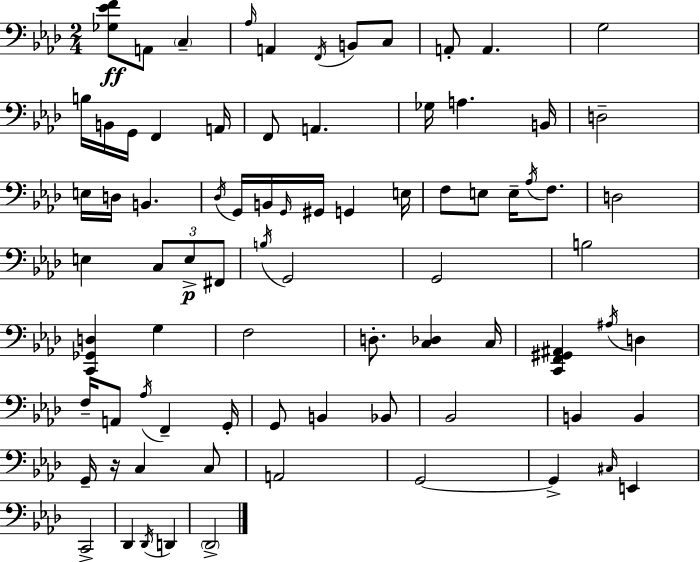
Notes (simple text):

[Gb3,Eb4,F4]/e A2/e C3/q {Ab3/s} A2/q {F2/s} B2/e C3/e A2/e A2/q. G3/h B3/s B2/s G2/s F2/q A2/s F2/e A2/q. Gb3/s A3/q. B2/s D3/h E3/s D3/s B2/q. {Db3/s} G2/s B2/s {G2/s} G#2/s G2/q E3/s F3/e E3/e E3/s {Ab3/s} F3/e. D3/h E3/q 3(C3/e E3/e F#2/e) {B3/s} G2/h G2/h B3/h [C2,Gb2,D3]/q G3/q F3/h D3/e. [C3,Db3]/q C3/s [C2,F2,G#2,A#2]/q {A#3/s} D3/q F3/s A2/e {Ab3/s} F2/q G2/s G2/e B2/q Bb2/e Bb2/h B2/q B2/q G2/s R/s C3/q C3/e A2/h G2/h G2/q {C#3/s} E2/q C2/h Db2/q {Db2/s} D2/q Db2/h